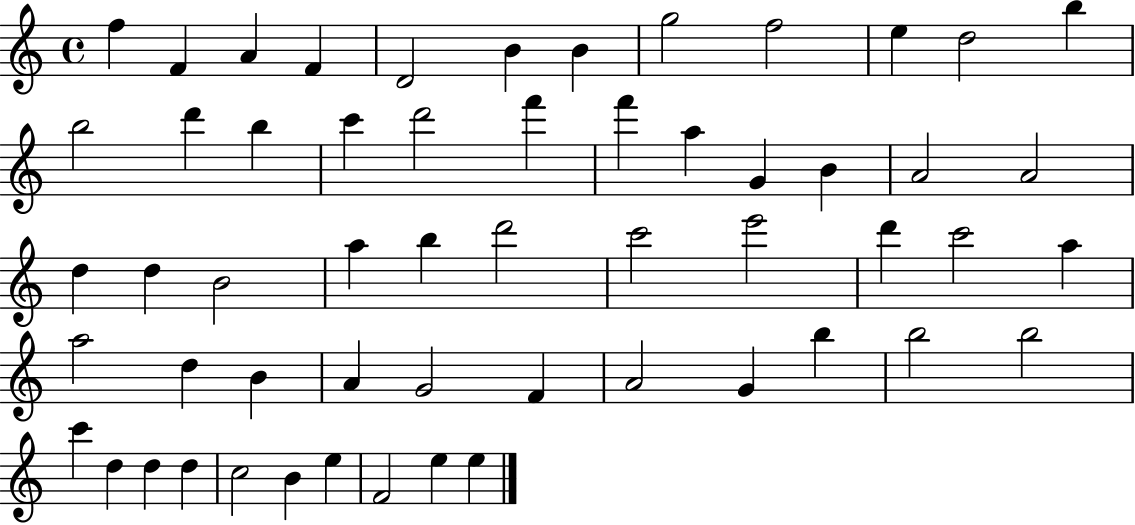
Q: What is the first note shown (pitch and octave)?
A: F5